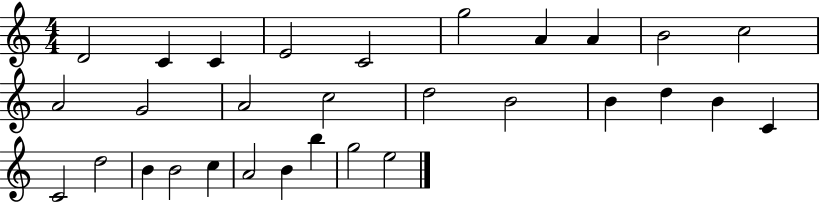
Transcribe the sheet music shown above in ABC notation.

X:1
T:
M:4/4
L:1/8
K:C
D4 C2 C2 | E4 C4 | g4 A2 A2 | B4 c4 |
A4 G4 | A4 c4 | d4 B4 | B2 d2 B2 C2 |
C4 d4 | B2 B4 c2 | A4 B2 b2 | g4 e4 |]